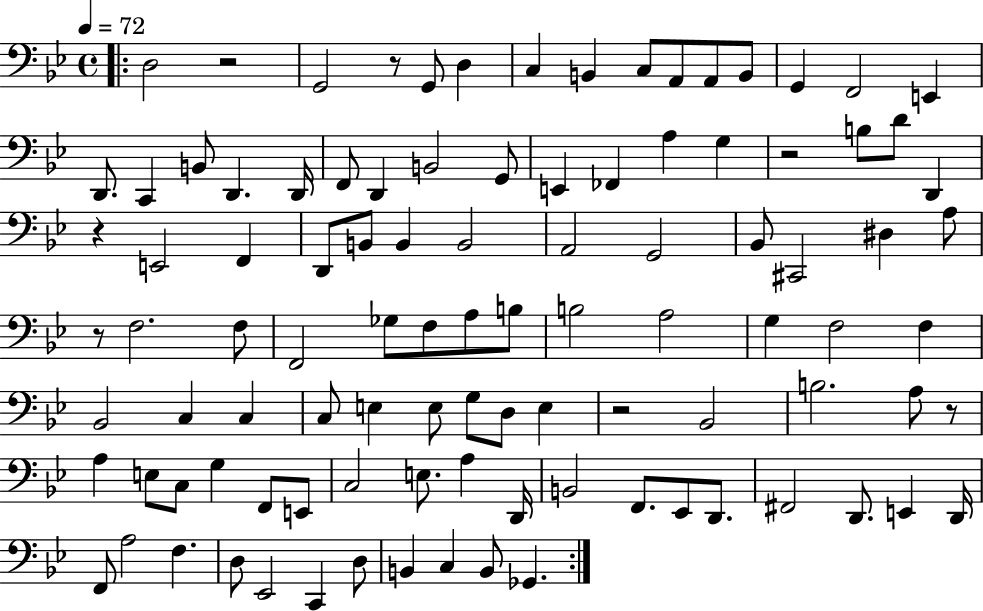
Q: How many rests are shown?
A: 7